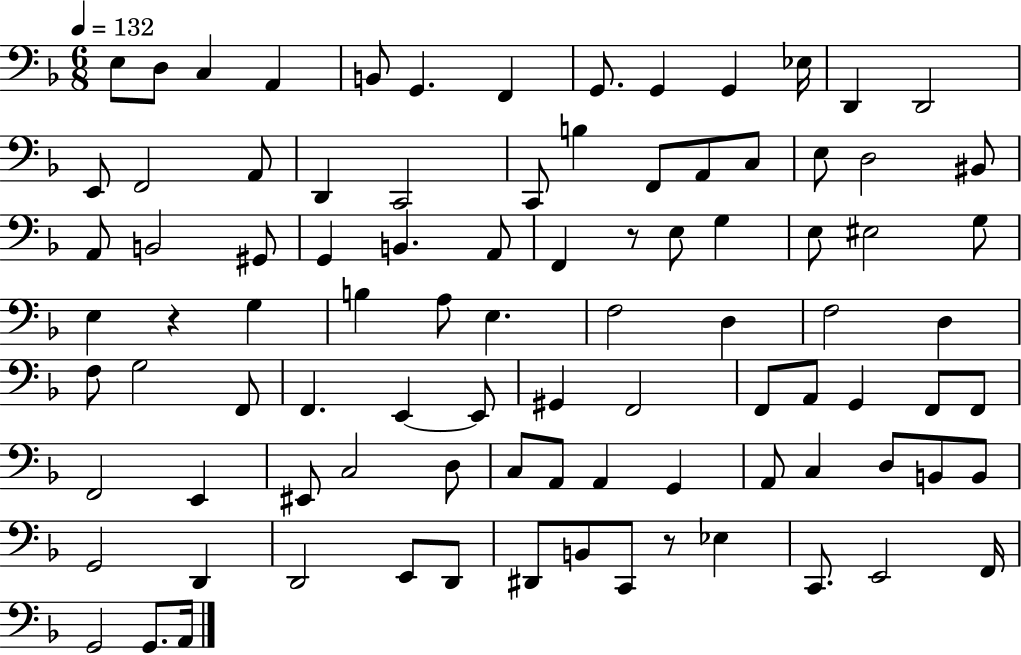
X:1
T:
M:6/8
L:1/8
Q:1/4=132
K:F clef=bass
E, D, C,2 A,,2 | =B,, G,,3 F,,2 | G,,3/2 G,,2 G,,2 _E,/2 | D,,2 D,,4 |
E,, F,,4 A,, | D,,2 C,,4 | C,, =B,2 F,, A,, C, | E, D,4 ^B,, |
A,, =B,,4 ^G,, | G,,2 =B,,3 A,, | F,,2 z E, G,2 | E, ^E,4 G, |
E,2 z2 G,2 | =B,2 A, E,3 | F,4 D,2 | F,4 D,2 |
F, G,4 F,, | F,,3 E,,2- E,, | ^G,,2 F,,4 | F,, A,, G,,2 F,, F,, |
F,,4 E,,2 | ^E,, C,4 D, | C, A,, A,,2 G,,2 | A,, C,2 D, =B,, =B,, |
G,,4 D,,2 | D,,4 E,, D,, | ^D,, =B,, C,, z _E,2 | C,,3/2 E,,4 F,,/2 |
G,,4 G,,3/2 A,,/2 |]